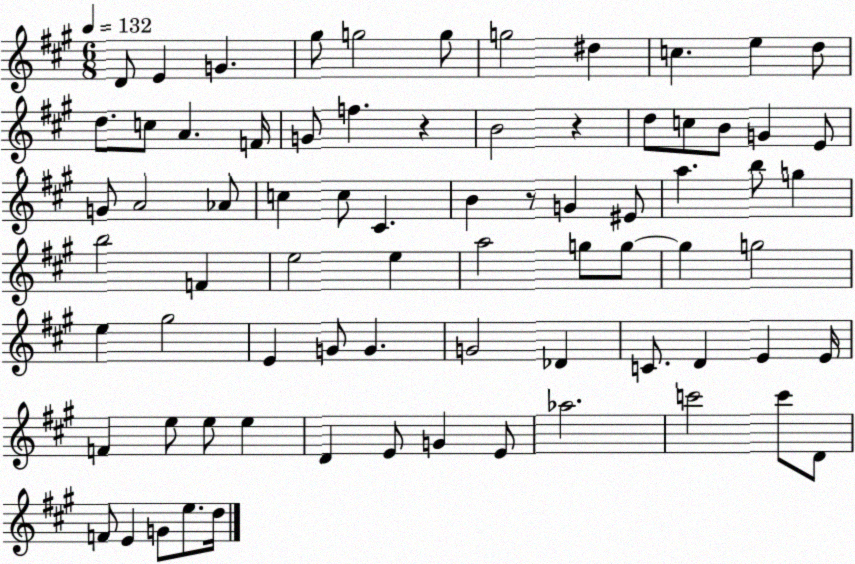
X:1
T:
M:6/8
L:1/8
Q:1/4=132
K:A
D E2 =G3 | g =g4 =g | =g4 ^d2 | =c3 e2 d |
d3/2 =c A3 =F/2 | =G =f3 z2 | B4 z2 | d =c B =G2 E |
=G A4 _A | =c2 =c ^C3 | B2 z =G2 ^E | a3 b =g2 |
b4 =F2 | e4 e2 | a4 =g =g- | =g2 =g4 |
e2 g4 | E2 =G =G3 | =G4 _D2 | =C3/2 D2 E2 E/2 |
=F2 e e e2 | D2 E =G2 E | _a6 | =c'4 =c' D |
=F E2 =G e3/2 d/2 |]